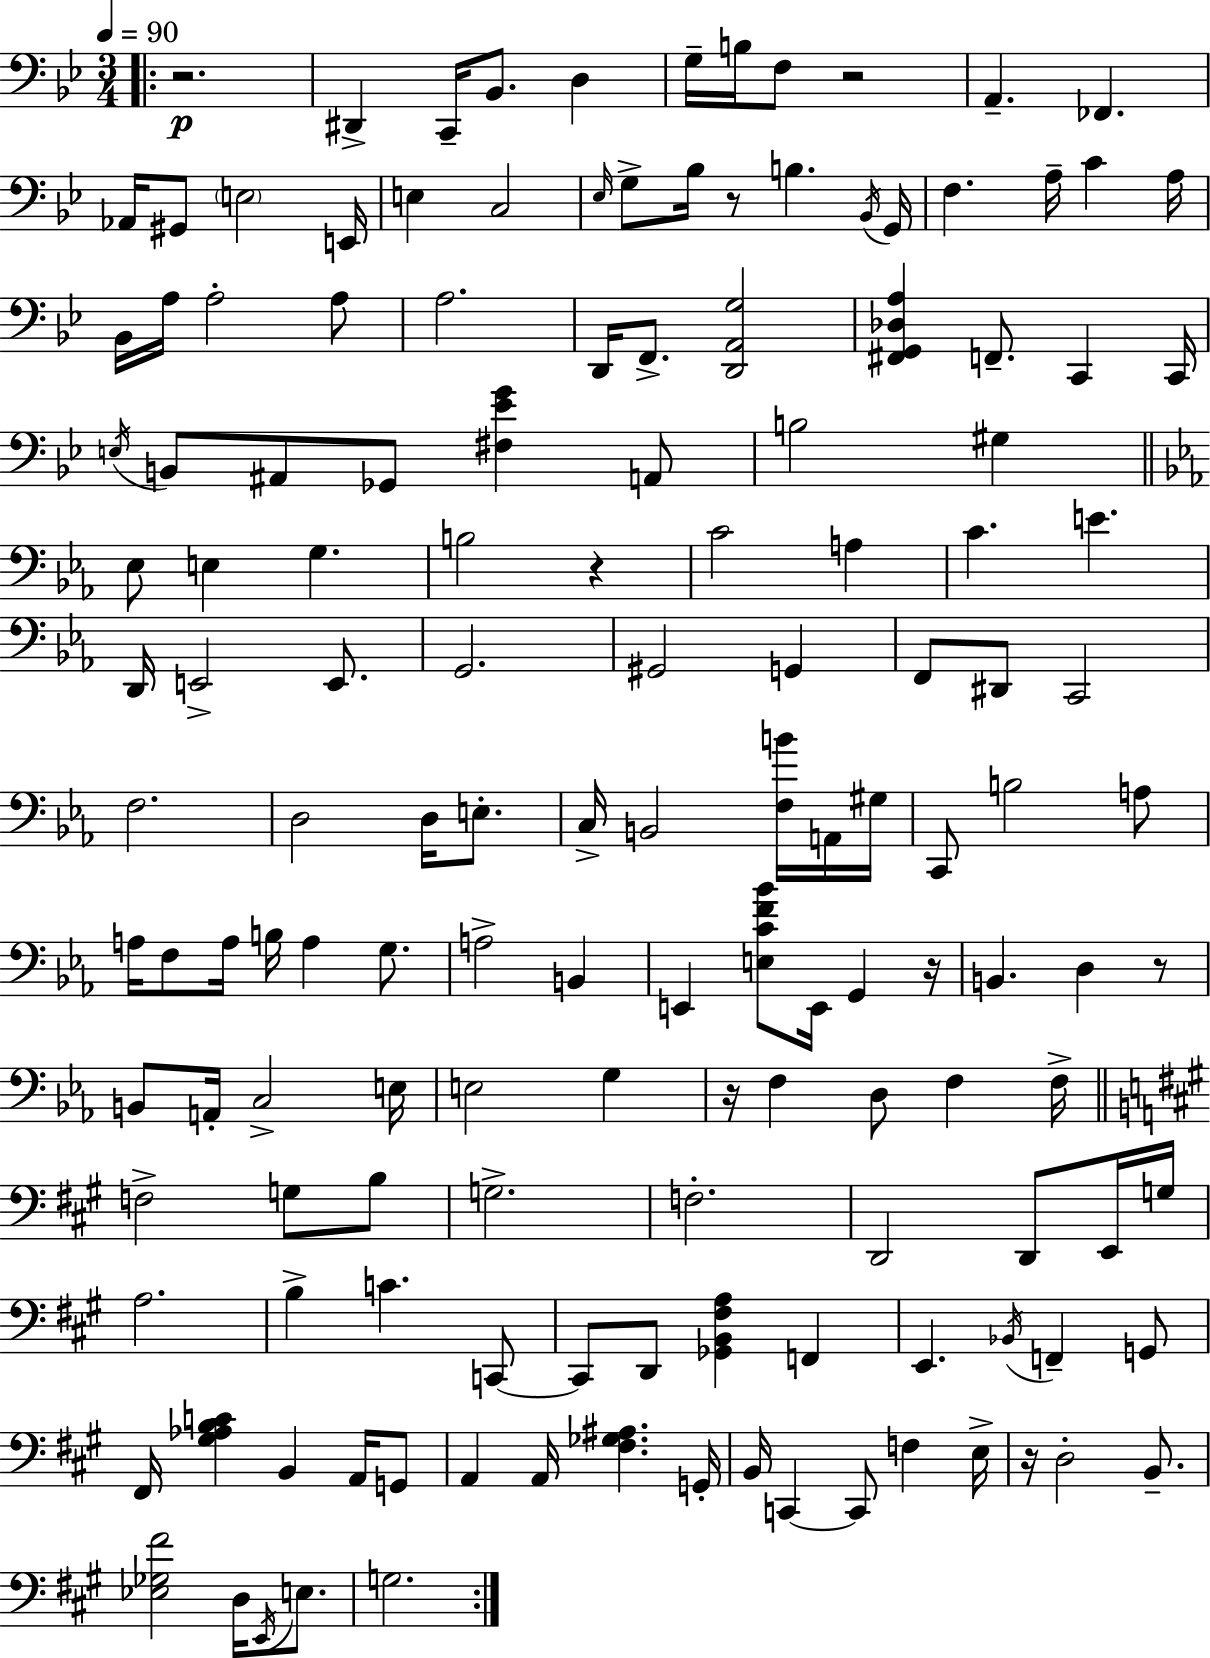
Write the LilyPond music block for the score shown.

{
  \clef bass
  \numericTimeSignature
  \time 3/4
  \key bes \major
  \tempo 4 = 90
  \repeat volta 2 { \bar ".|:" r2.\p | dis,4-> c,16-- bes,8. d4 | g16-- b16 f8 r2 | a,4.-- fes,4. | \break aes,16 gis,8 \parenthesize e2 e,16 | e4 c2 | \grace { ees16 } g8-> bes16 r8 b4. \acciaccatura { bes,16 } g,16 | f4. a16-- c'4 a16 | \break bes,16 a16 a2-. a8 | a2. | d,16 f,8.-> <d, a, g>2 | <fis, g, des a>4 f,8.-- c,4 c,16 | \break \acciaccatura { e16 } b,8 ais,8 ges,8 <fis ees' g'>4 a,8 | b2 gis4 | \bar "||" \break \key ees \major ees8 e4 g4. | b2 r4 | c'2 a4 | c'4. e'4. | \break d,16 e,2-> e,8. | g,2. | gis,2 g,4 | f,8 dis,8 c,2 | \break f2. | d2 d16 e8.-. | c16-> b,2 <f b'>16 a,16 gis16 | c,8 b2 a8 | \break a16 f8 a16 b16 a4 g8. | a2-> b,4 | e,4 <e c' f' bes'>8 e,16 g,4 r16 | b,4. d4 r8 | \break b,8 a,16-. c2-> e16 | e2 g4 | r16 f4 d8 f4 f16-> | \bar "||" \break \key a \major f2-> g8 b8 | g2.-> | f2.-. | d,2 d,8 e,16 g16 | \break a2. | b4-> c'4. c,8~ | c,8 d,8 <ges, b, fis a>4 f,4 | e,4. \acciaccatura { bes,16 } f,4-- g,8 | \break fis,16 <gis aes b c'>4 b,4 a,16 g,8 | a,4 a,16 <fis ges ais>4. g,16-. | b,16 c,4~ c,8 f4 e16-> | r16 d2-. b,8.-- | \break <ees ges fis'>2 d16 \acciaccatura { e,16 } e8. | g2. | }
}